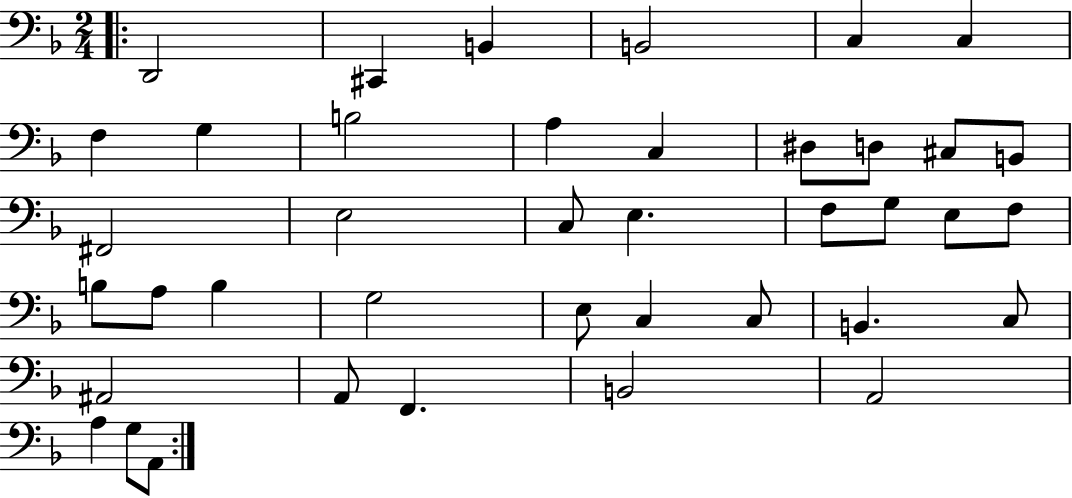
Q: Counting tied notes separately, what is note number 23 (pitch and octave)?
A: F3